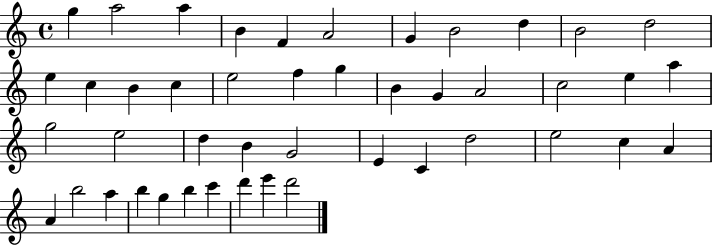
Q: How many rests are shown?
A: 0